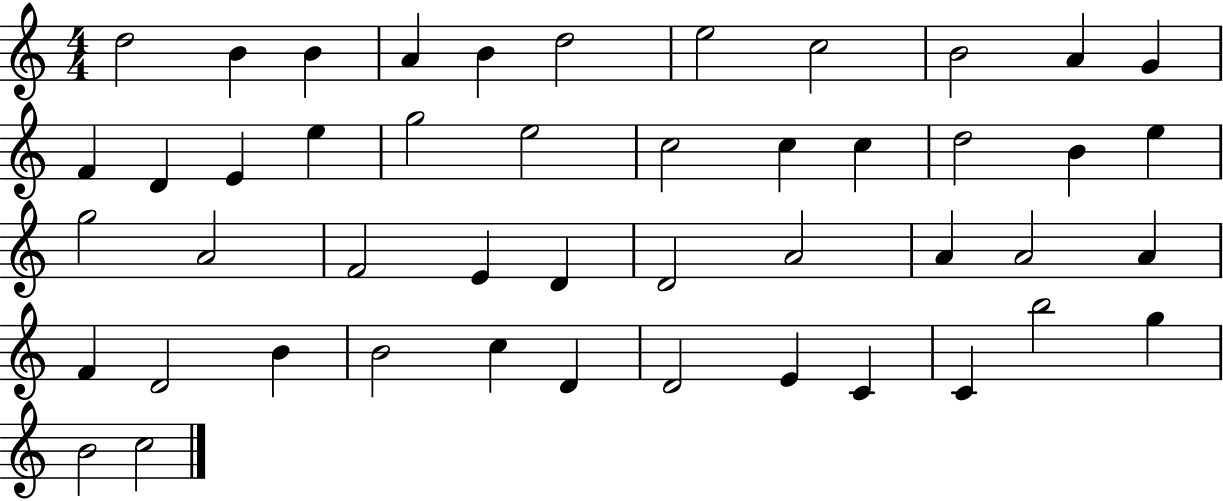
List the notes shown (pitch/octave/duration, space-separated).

D5/h B4/q B4/q A4/q B4/q D5/h E5/h C5/h B4/h A4/q G4/q F4/q D4/q E4/q E5/q G5/h E5/h C5/h C5/q C5/q D5/h B4/q E5/q G5/h A4/h F4/h E4/q D4/q D4/h A4/h A4/q A4/h A4/q F4/q D4/h B4/q B4/h C5/q D4/q D4/h E4/q C4/q C4/q B5/h G5/q B4/h C5/h